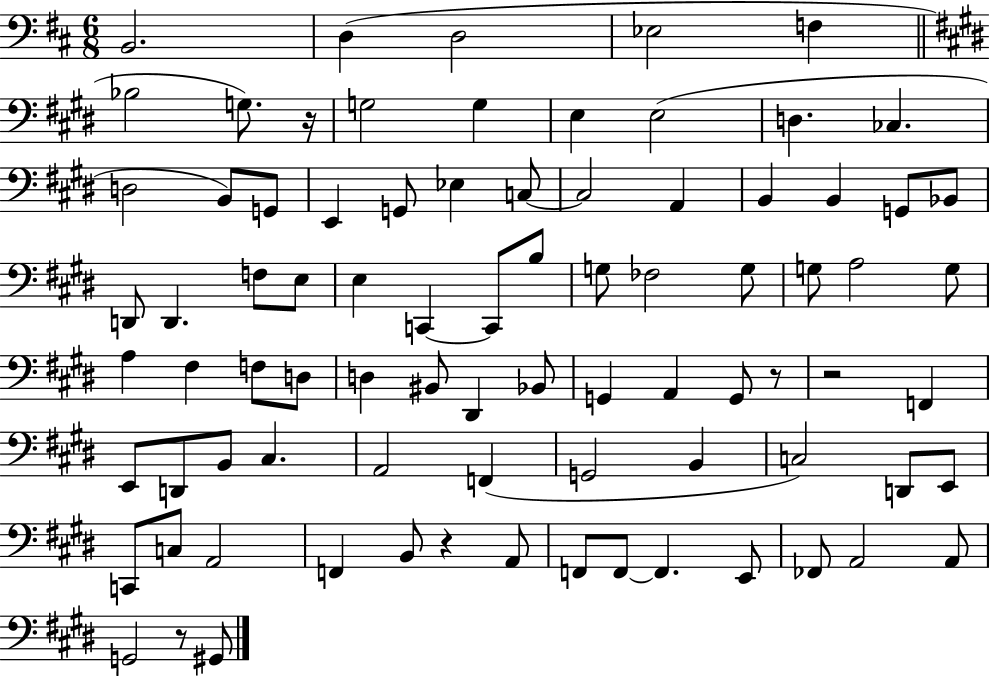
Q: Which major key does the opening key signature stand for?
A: D major